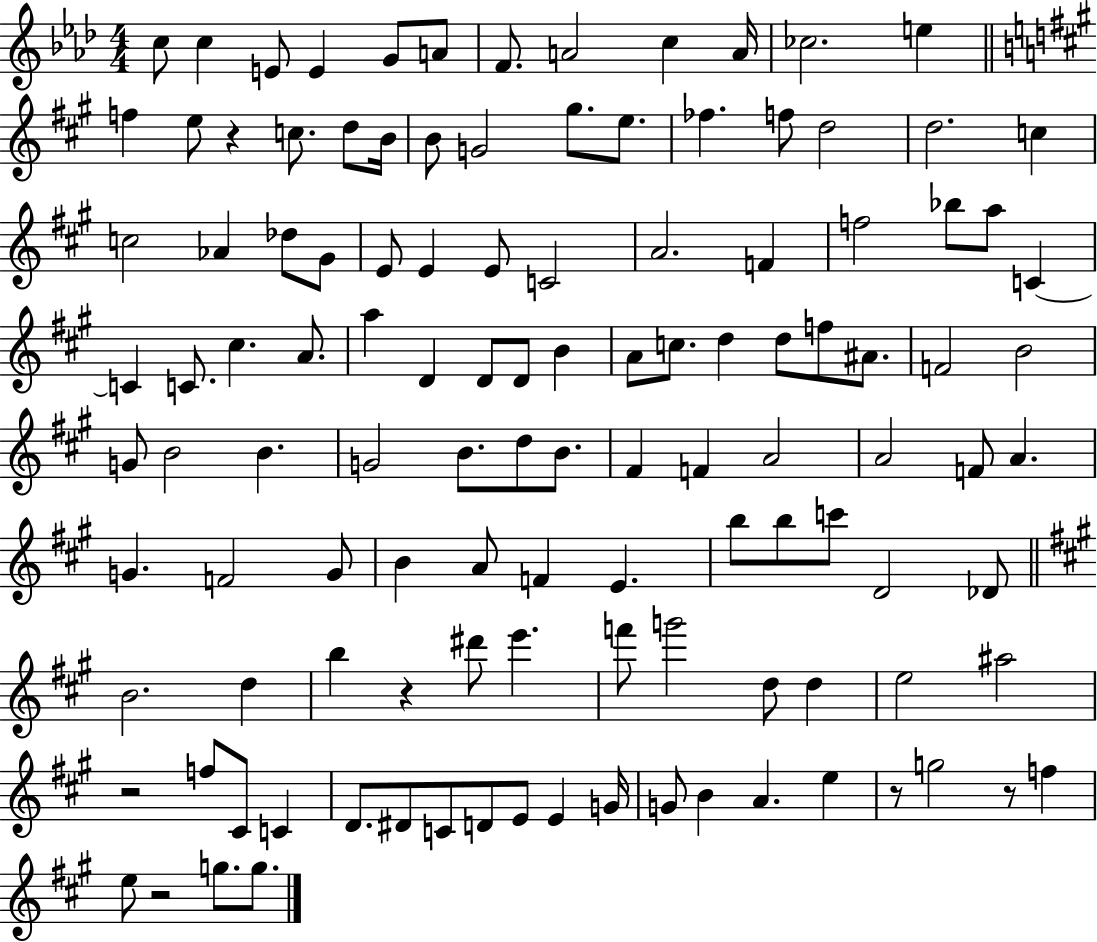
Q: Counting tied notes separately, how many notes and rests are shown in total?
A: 118